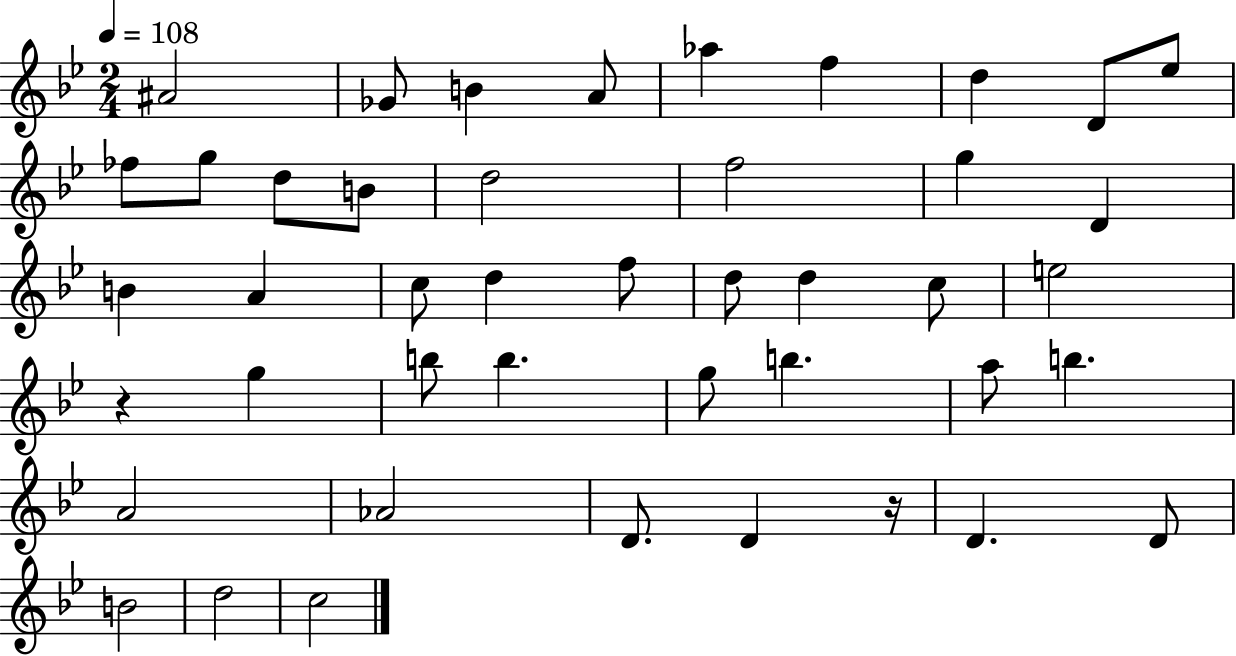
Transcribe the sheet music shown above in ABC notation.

X:1
T:
M:2/4
L:1/8
Q:1/4=108
K:Bb
^A4 | _G =B2 A | _a2 f2 | d2 D e |
_f g d =B | d4 | f4 | g2 D2 |
=B2 A2 | c d2 f | d d2 c | =e4 |
z2 g2 | =b =b3 | g =b3 | a =b3 |
A4 | _A4 | D3/2 D2 z/2 | D3 D |
=B4 | d4 | c4 |]